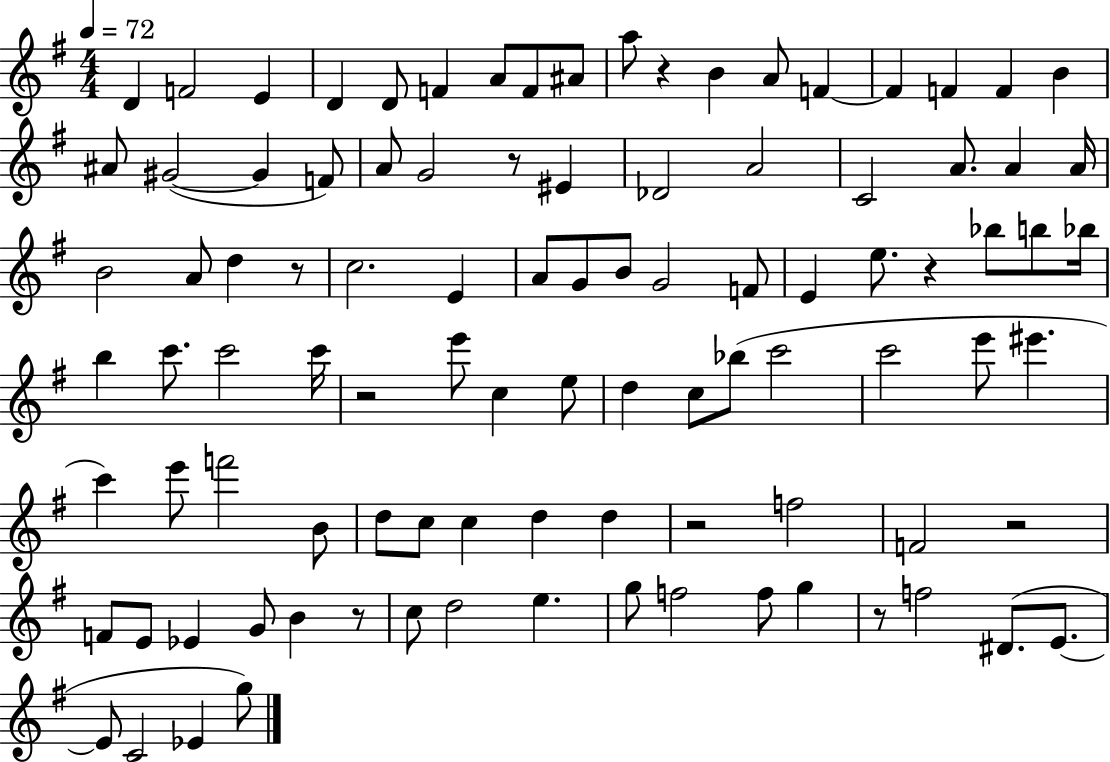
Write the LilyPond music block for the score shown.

{
  \clef treble
  \numericTimeSignature
  \time 4/4
  \key g \major
  \tempo 4 = 72
  d'4 f'2 e'4 | d'4 d'8 f'4 a'8 f'8 ais'8 | a''8 r4 b'4 a'8 f'4~ | f'4 f'4 f'4 b'4 | \break ais'8 gis'2~( gis'4 f'8) | a'8 g'2 r8 eis'4 | des'2 a'2 | c'2 a'8. a'4 a'16 | \break b'2 a'8 d''4 r8 | c''2. e'4 | a'8 g'8 b'8 g'2 f'8 | e'4 e''8. r4 bes''8 b''8 bes''16 | \break b''4 c'''8. c'''2 c'''16 | r2 e'''8 c''4 e''8 | d''4 c''8 bes''8( c'''2 | c'''2 e'''8 eis'''4. | \break c'''4) e'''8 f'''2 b'8 | d''8 c''8 c''4 d''4 d''4 | r2 f''2 | f'2 r2 | \break f'8 e'8 ees'4 g'8 b'4 r8 | c''8 d''2 e''4. | g''8 f''2 f''8 g''4 | r8 f''2 dis'8.( e'8.~ | \break e'8 c'2 ees'4 g''8) | \bar "|."
}